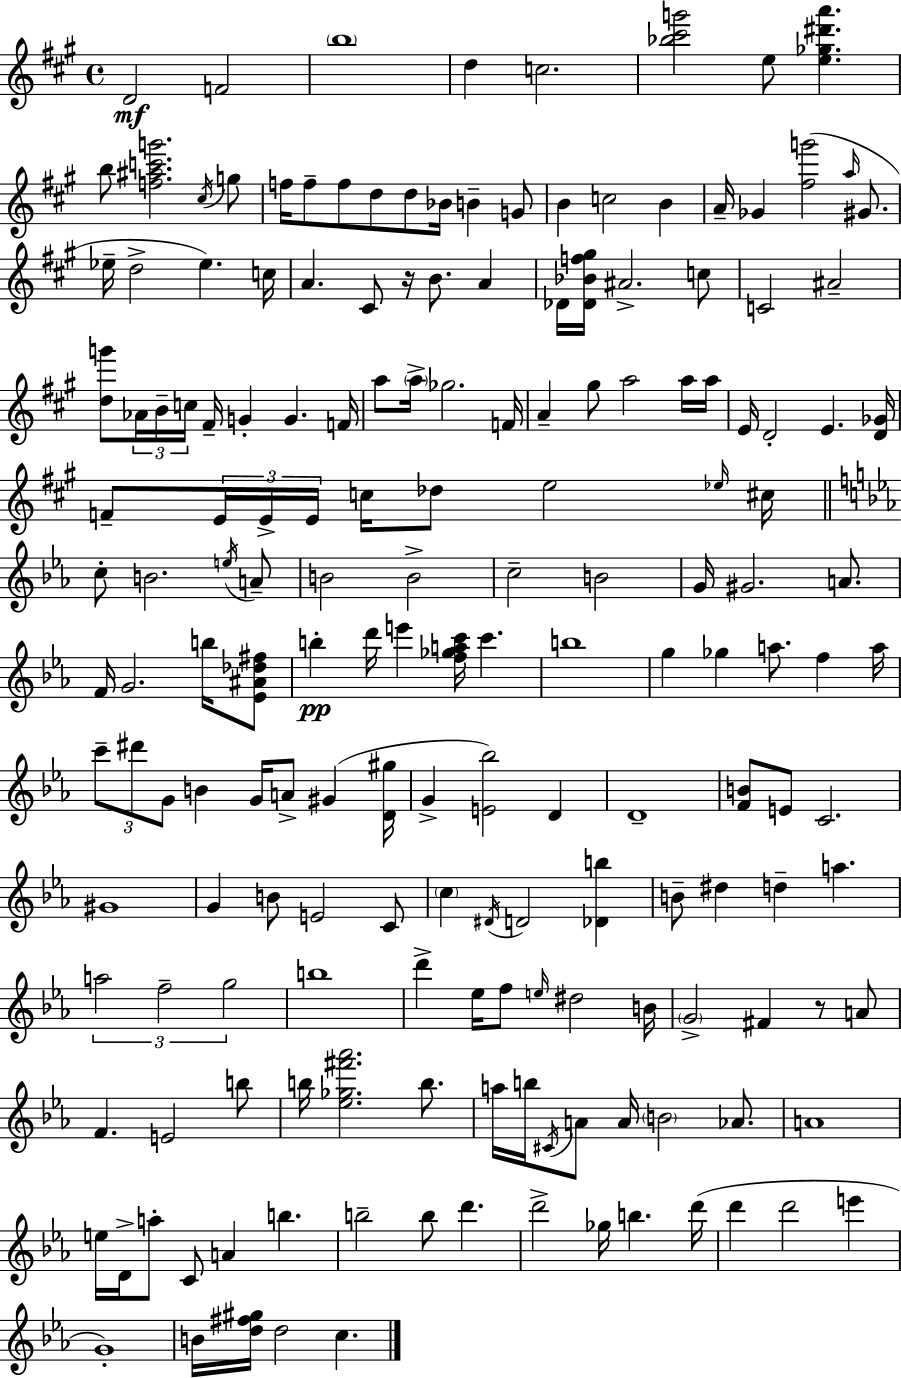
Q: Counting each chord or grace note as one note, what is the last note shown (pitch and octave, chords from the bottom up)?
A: C5